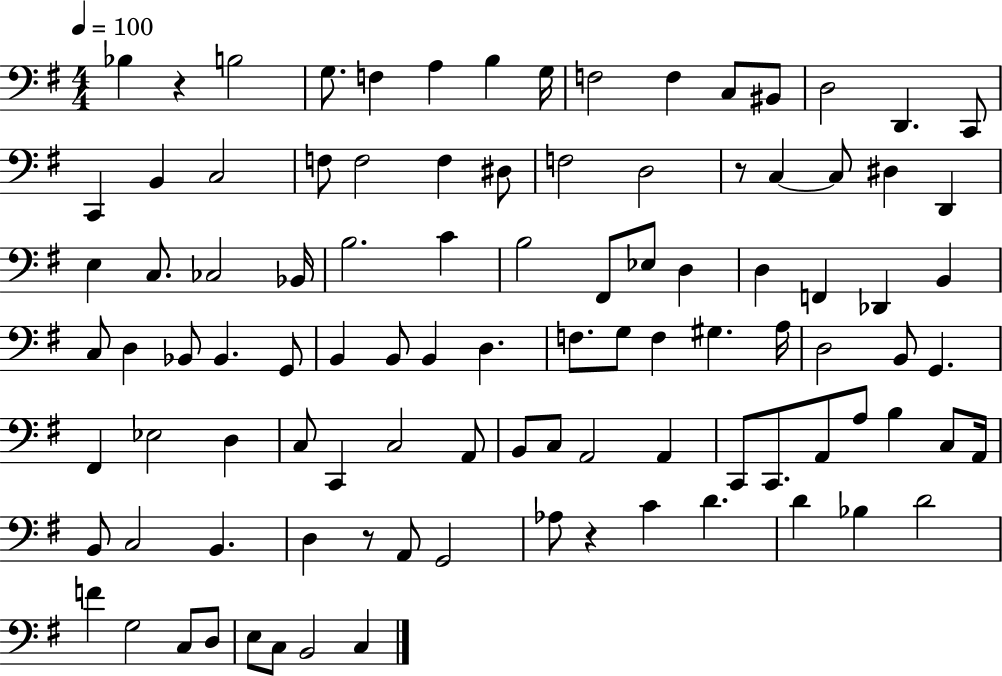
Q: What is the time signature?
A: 4/4